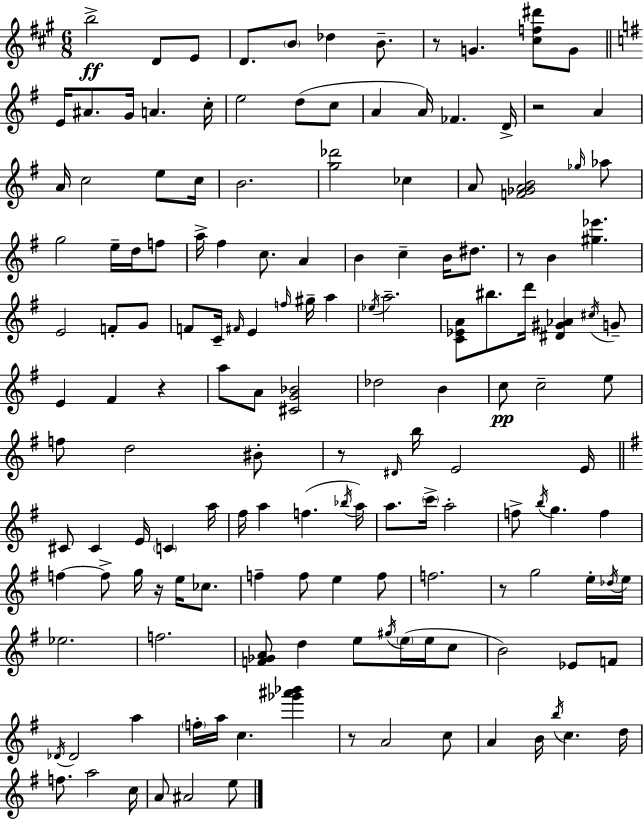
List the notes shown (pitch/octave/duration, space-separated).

B5/h D4/e E4/e D4/e. B4/e Db5/q B4/e. R/e G4/q. [C#5,F5,D#6]/e G4/e E4/s A#4/e. G4/s A4/q. C5/s E5/h D5/e C5/e A4/q A4/s Fb4/q. D4/s R/h A4/q A4/s C5/h E5/e C5/s B4/h. [G5,Db6]/h Cb5/q A4/e [F4,Gb4,A4,B4]/h {Gb5/s} Ab5/e G5/h E5/s D5/s F5/e A5/s F#5/q C5/e. A4/q B4/q C5/q B4/s D#5/e. R/e B4/q [G#5,Eb6]/q. E4/h F4/e G4/e F4/e C4/s {F#4/s} E4/q {F5/s} G#5/s A5/q {Eb5/s} A5/h. [C4,Eb4,A4]/e B#5/e. D6/s [D#4,G#4,Ab4]/q {C#5/s} G4/e E4/q F#4/q R/q A5/e A4/e [C#4,G4,Bb4]/h Db5/h B4/q C5/e C5/h E5/e F5/e D5/h B#4/e R/e {D#4/s} B5/s E4/h E4/s C#4/e C#4/q E4/s C4/q A5/s F#5/s A5/q F5/q. {Bb5/s} A5/s A5/e. C6/s A5/h F5/e {B5/s} G5/q. F5/q F5/q F5/e G5/s R/s E5/s Cb5/e. F5/q F5/e E5/q F5/e F5/h. R/e G5/h E5/s {Db5/s} E5/s Eb5/h. F5/h. [F4,Gb4,A4]/e D5/q E5/e {G#5/s} E5/s E5/s C5/e B4/h Eb4/e F4/e {Db4/s} Db4/h A5/q F5/s A5/s C5/q. [Gb6,A#6,Bb6]/q R/e A4/h C5/e A4/q B4/s {B5/s} C5/q. D5/s F5/e. A5/h C5/s A4/e A#4/h E5/e